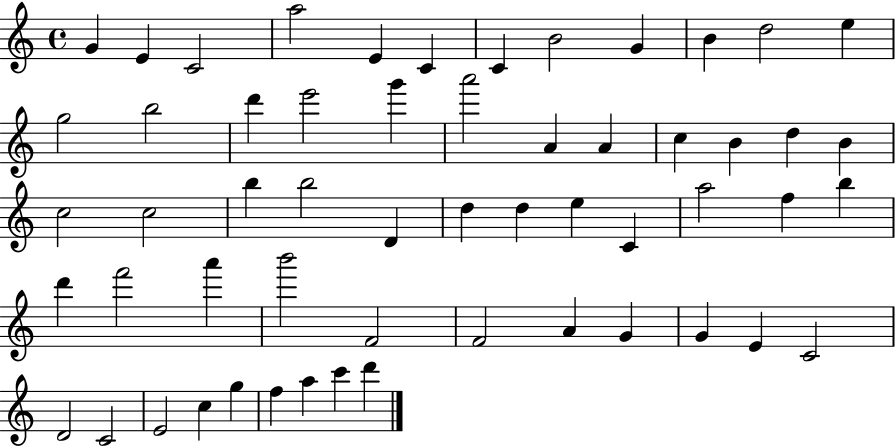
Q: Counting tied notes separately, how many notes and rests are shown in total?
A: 56